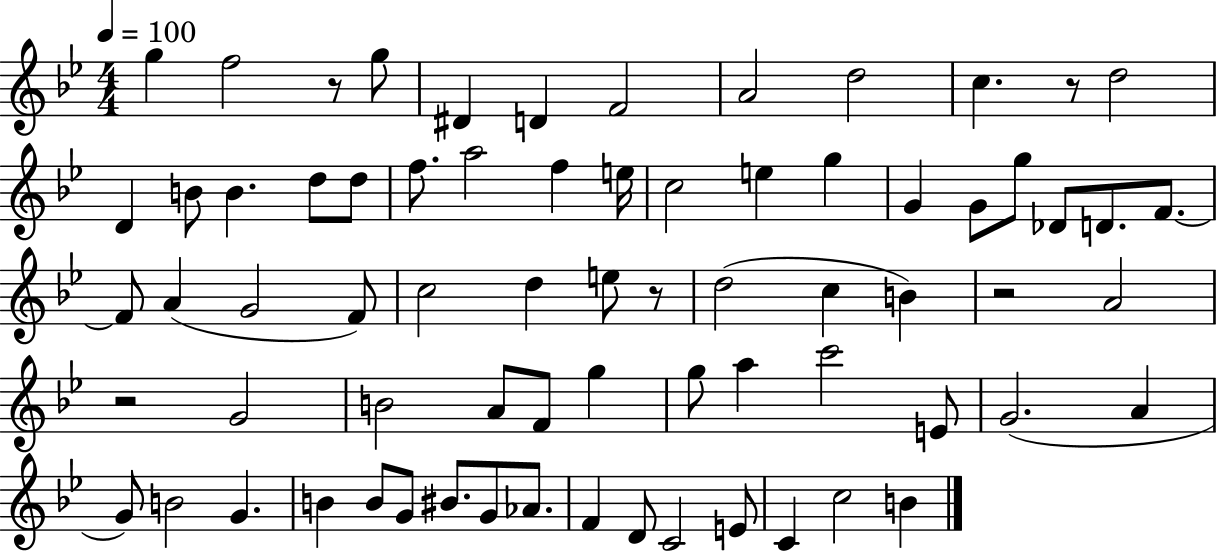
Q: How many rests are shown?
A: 5